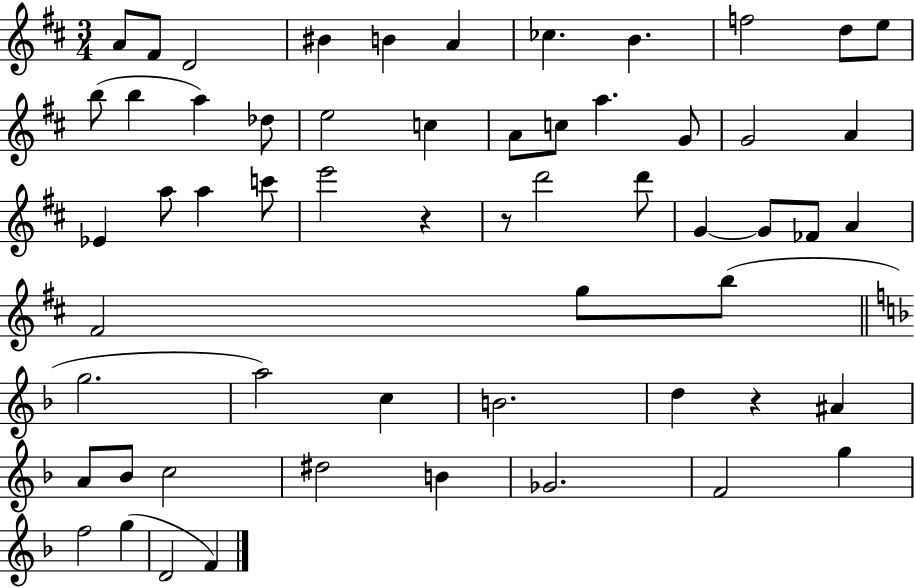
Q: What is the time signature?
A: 3/4